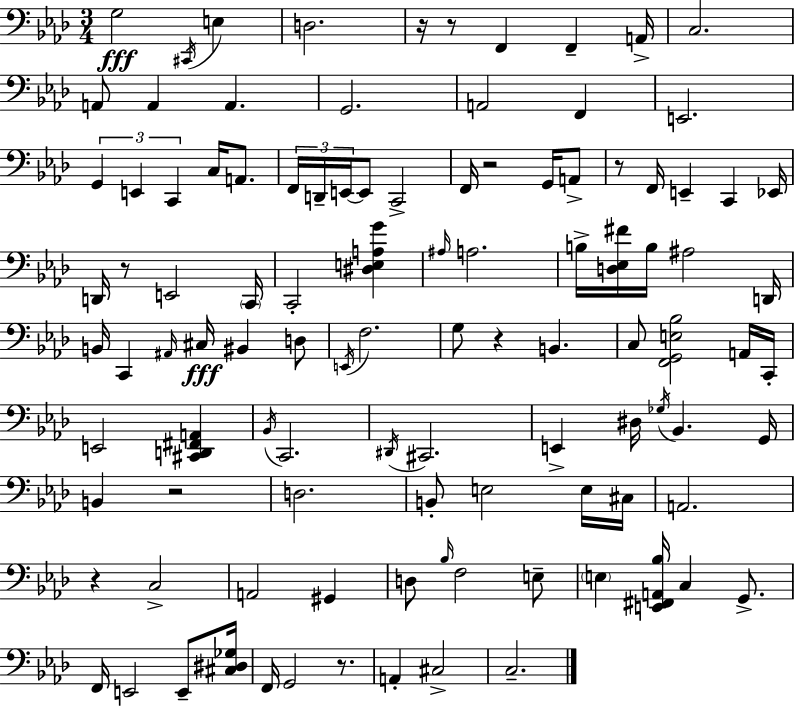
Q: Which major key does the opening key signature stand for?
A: Ab major